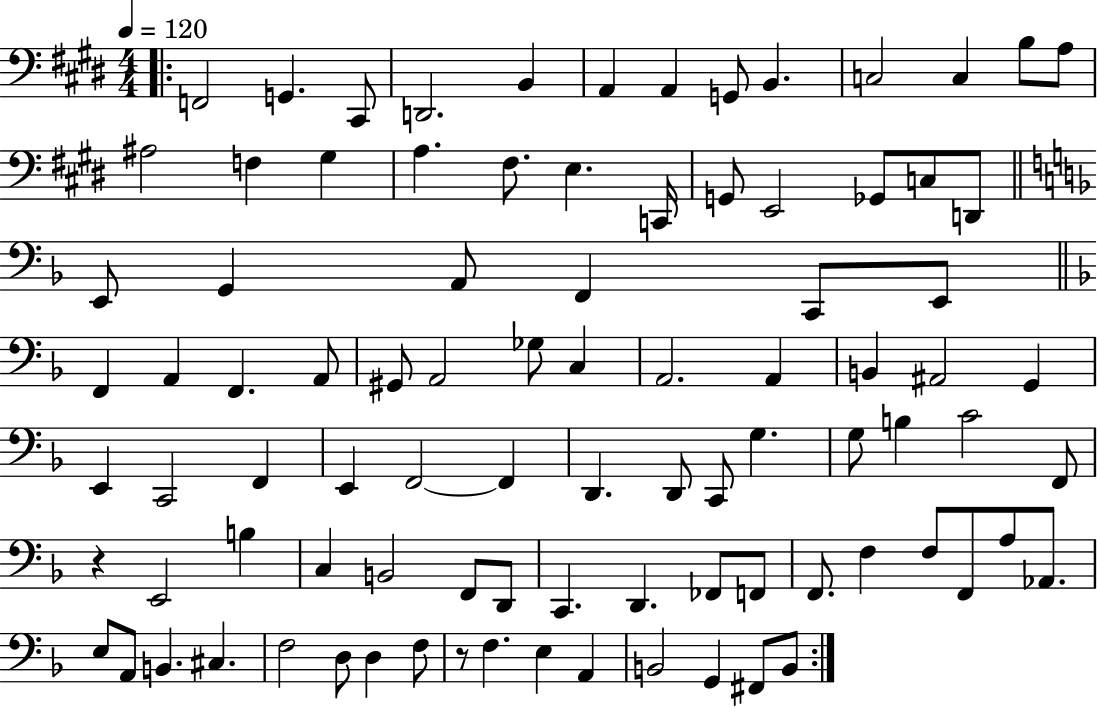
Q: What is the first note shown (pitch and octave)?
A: F2